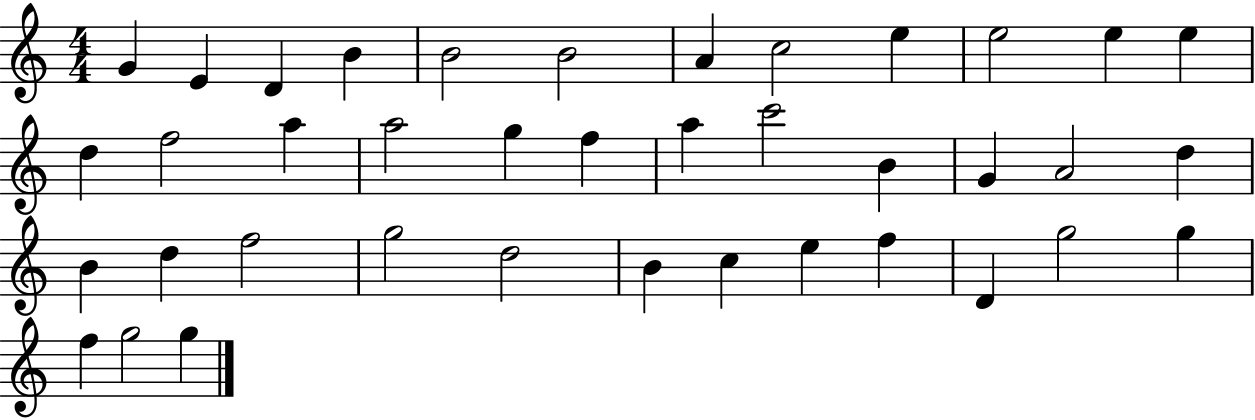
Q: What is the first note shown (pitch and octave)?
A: G4